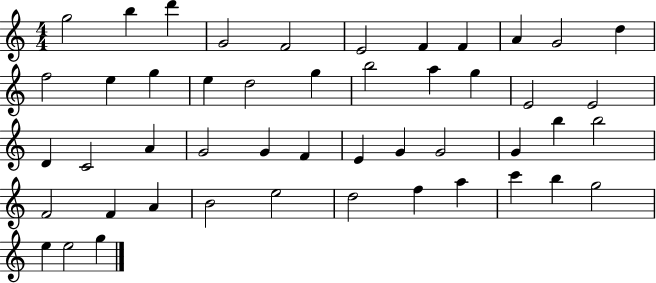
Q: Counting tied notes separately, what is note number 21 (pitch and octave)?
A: E4